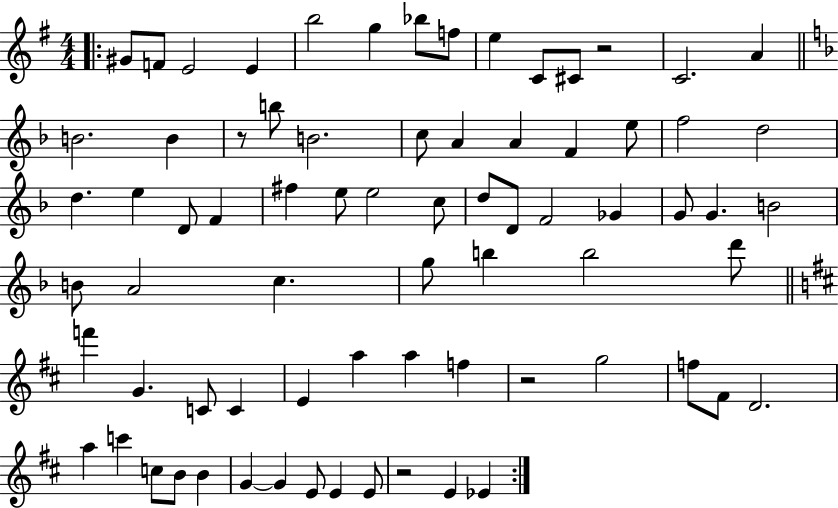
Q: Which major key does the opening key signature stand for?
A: G major